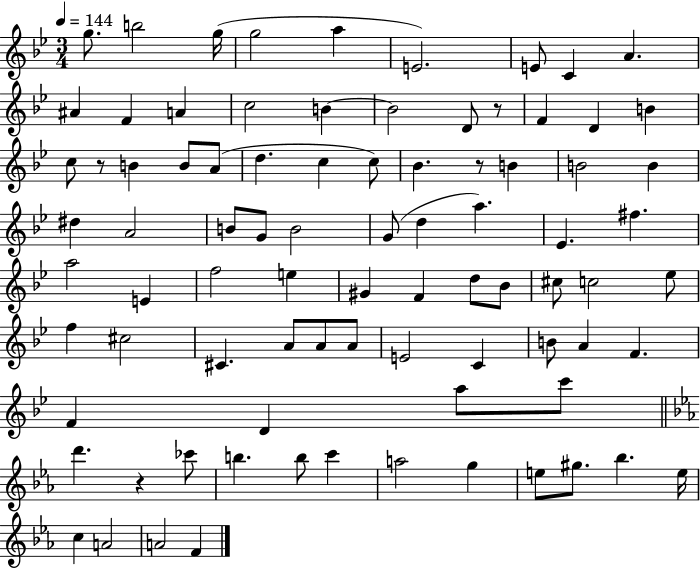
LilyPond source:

{
  \clef treble
  \numericTimeSignature
  \time 3/4
  \key bes \major
  \tempo 4 = 144
  g''8. b''2 g''16( | g''2 a''4 | e'2.) | e'8 c'4 a'4. | \break ais'4 f'4 a'4 | c''2 b'4~ | b'2 d'8 r8 | f'4 d'4 b'4 | \break c''8 r8 b'4 b'8 a'8( | d''4. c''4 c''8) | bes'4. r8 b'4 | b'2 b'4 | \break dis''4 a'2 | b'8 g'8 b'2 | g'8( d''4 a''4.) | ees'4. fis''4. | \break a''2 e'4 | f''2 e''4 | gis'4 f'4 d''8 bes'8 | cis''8 c''2 ees''8 | \break f''4 cis''2 | cis'4. a'8 a'8 a'8 | e'2 c'4 | b'8 a'4 f'4. | \break f'4 d'4 a''8 c'''8 | \bar "||" \break \key ees \major d'''4. r4 ces'''8 | b''4. b''8 c'''4 | a''2 g''4 | e''8 gis''8. bes''4. e''16 | \break c''4 a'2 | a'2 f'4 | \bar "|."
}